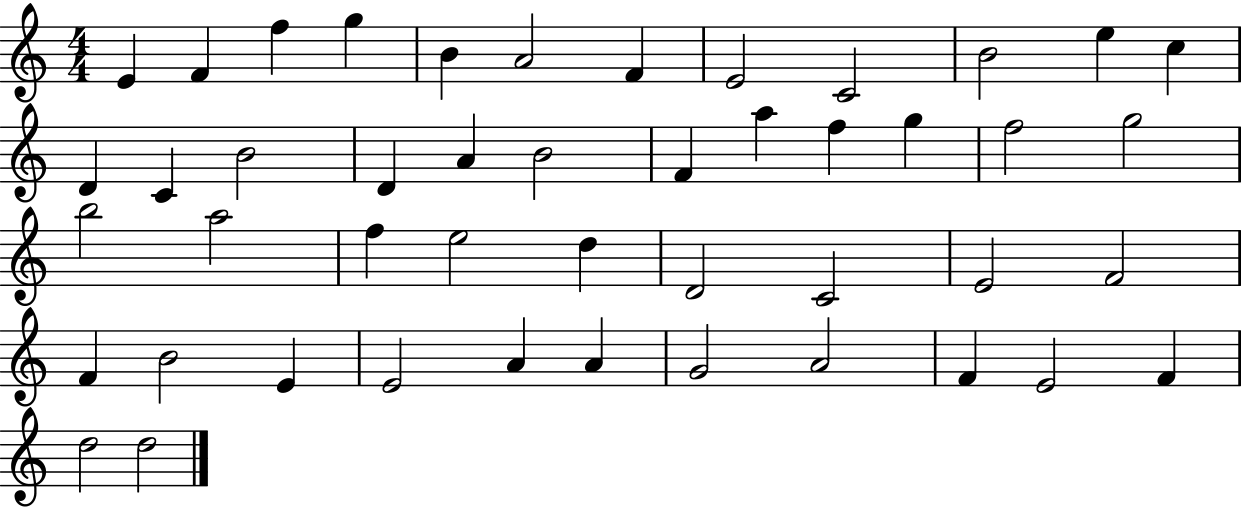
E4/q F4/q F5/q G5/q B4/q A4/h F4/q E4/h C4/h B4/h E5/q C5/q D4/q C4/q B4/h D4/q A4/q B4/h F4/q A5/q F5/q G5/q F5/h G5/h B5/h A5/h F5/q E5/h D5/q D4/h C4/h E4/h F4/h F4/q B4/h E4/q E4/h A4/q A4/q G4/h A4/h F4/q E4/h F4/q D5/h D5/h